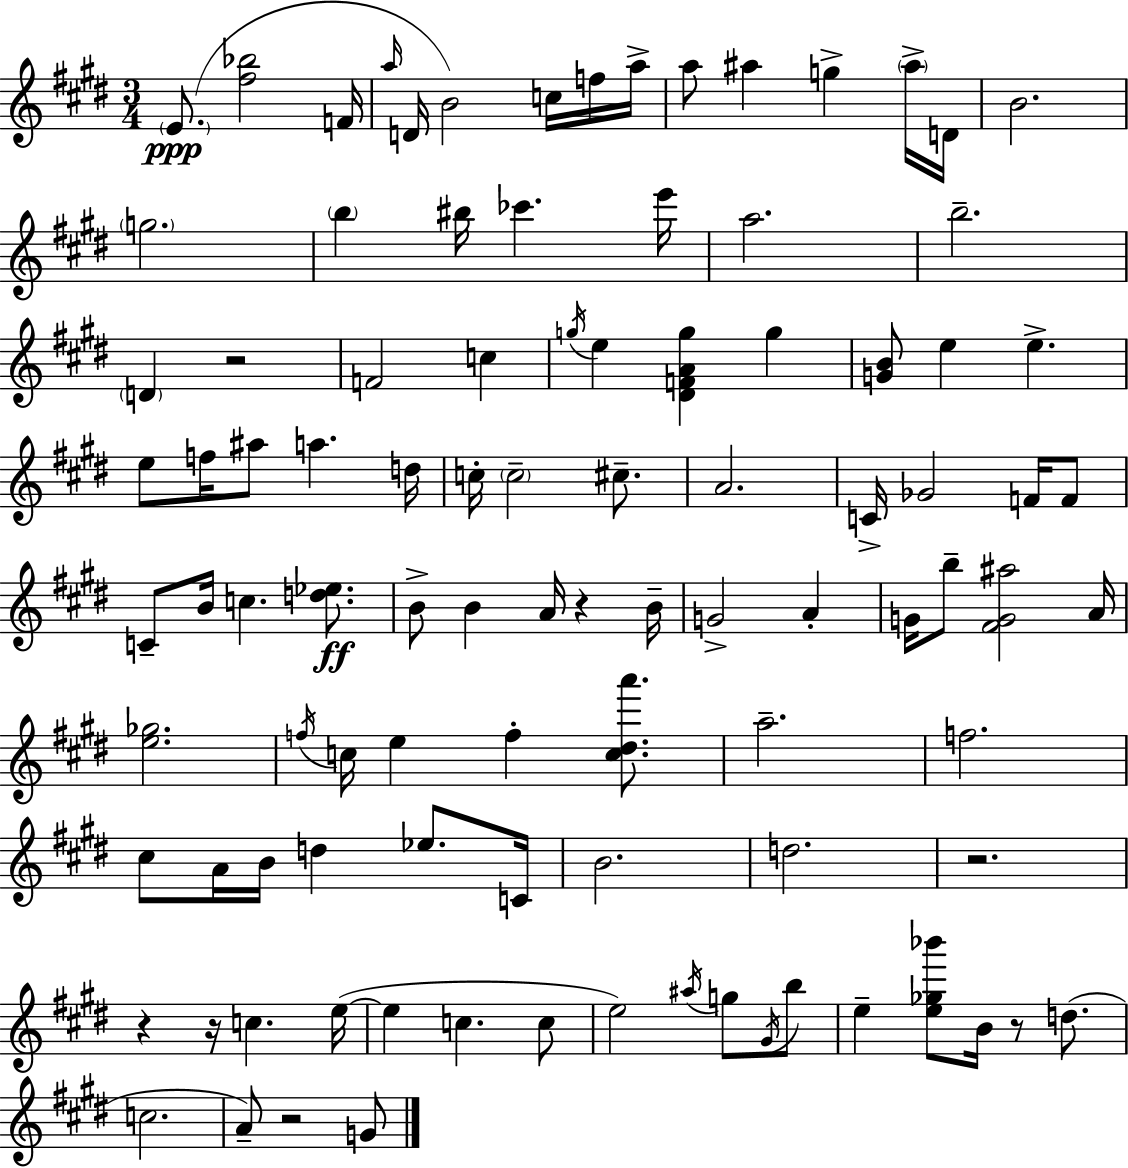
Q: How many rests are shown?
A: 7